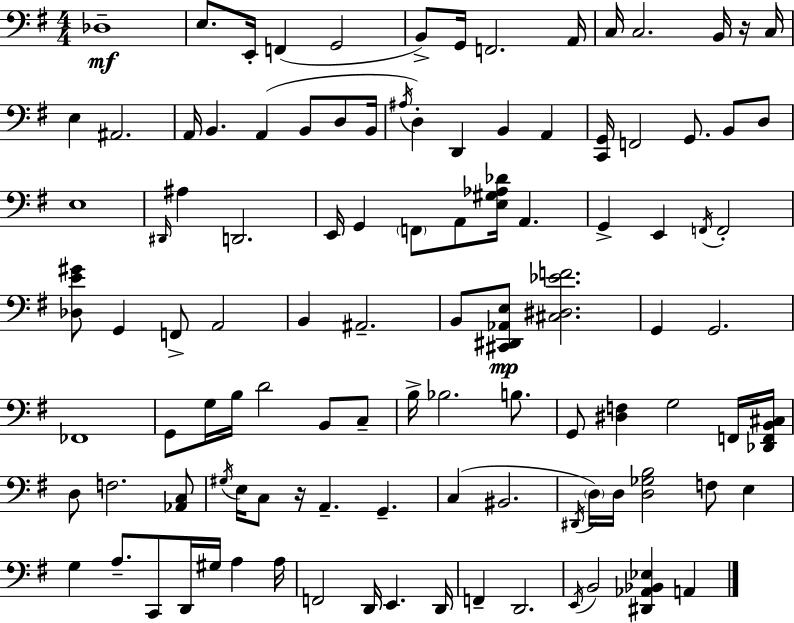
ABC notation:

X:1
T:
M:4/4
L:1/8
K:Em clef=bass
!mf!!tenuto!_D,8 | E,3/2 .E,,/2 (=F,,2 G,,4 | !accent!B,,) G,,/2 =F,,6 A,,/2 | C,/2 C,6 B,,/2 z/2 C,/2 |
E,2 ^A,,6 | A,,/2 B,,3 (A,,2 B,, D, B,,/2 | {/^A,/2} .D,2) D,,2 B,,2 =A,,2 | [C,,G,,]/2 =F,,4 G,,3/2 B,, D, |
E,8 | {^D,,/2} ^A,2 =D,,6 | E,,/2 G,,2 =F,, A,, [E,^G,_A,_D]/2 =A,,3 | !accent!G,,2 E,,2 {/=F,,/2} .=F,,4 |
[_D,E^G] =G,,2 !accent!=F,, A,,4 | B,,2 !tenuto!^A,,6 | B,, !mp![^C,,^D,,_A,,E,] [^C,^D,_E=F]6 | G,,2 G,,6 |
_F,,8 | G,, G,/2 B,/2 D4 B,, !tenuto!C, | !accent!B,/2 _B,6 =B,3/2 | G,, [^D,=F,]2 G,4 =F,,/2 [_D,,=F,,B,,^C,]/2 |
D, =F,6 [_A,,C,] | {/^G,/2} E,/2 C, z/2 !tenuto!A,,3 !tenuto!=G,,3 | (C,2 ^B,,6 | {/^D,,/2} =D,/2) =D,/2 [=D,_G,B,]4 =F, E,2 |
G,2 !tenuto!A,3/2 C,, D,,/2 ^G,/2 A,2 A,/2 | =F,,4 D,,/2 E,,3 D,,/2 | !tenuto!=F,,2 D,,6 | {/E,,/2} B,,4 [^D,,_A,,_B,,_E,]2 =A,,2 |]